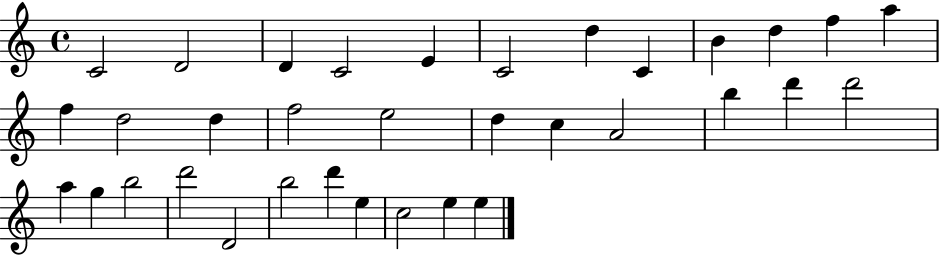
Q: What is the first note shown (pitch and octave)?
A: C4